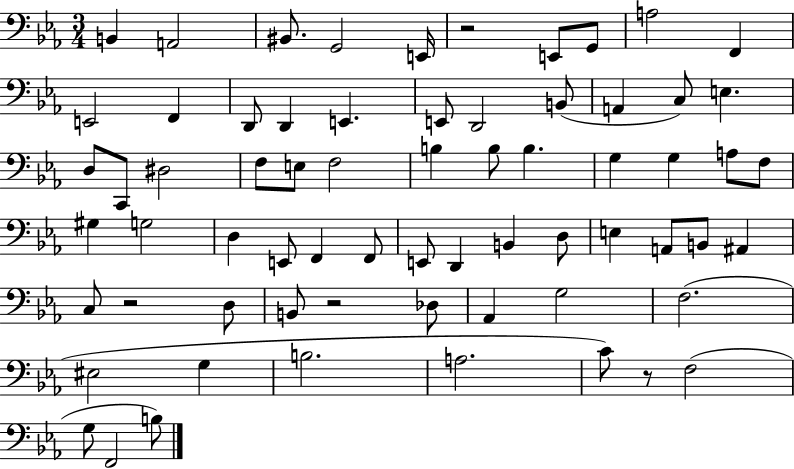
{
  \clef bass
  \numericTimeSignature
  \time 3/4
  \key ees \major
  b,4 a,2 | bis,8. g,2 e,16 | r2 e,8 g,8 | a2 f,4 | \break e,2 f,4 | d,8 d,4 e,4. | e,8 d,2 b,8( | a,4 c8) e4. | \break d8 c,8 dis2 | f8 e8 f2 | b4 b8 b4. | g4 g4 a8 f8 | \break gis4 g2 | d4 e,8 f,4 f,8 | e,8 d,4 b,4 d8 | e4 a,8 b,8 ais,4 | \break c8 r2 d8 | b,8 r2 des8 | aes,4 g2 | f2.( | \break eis2 g4 | b2. | a2. | c'8) r8 f2( | \break g8 f,2 b8) | \bar "|."
}